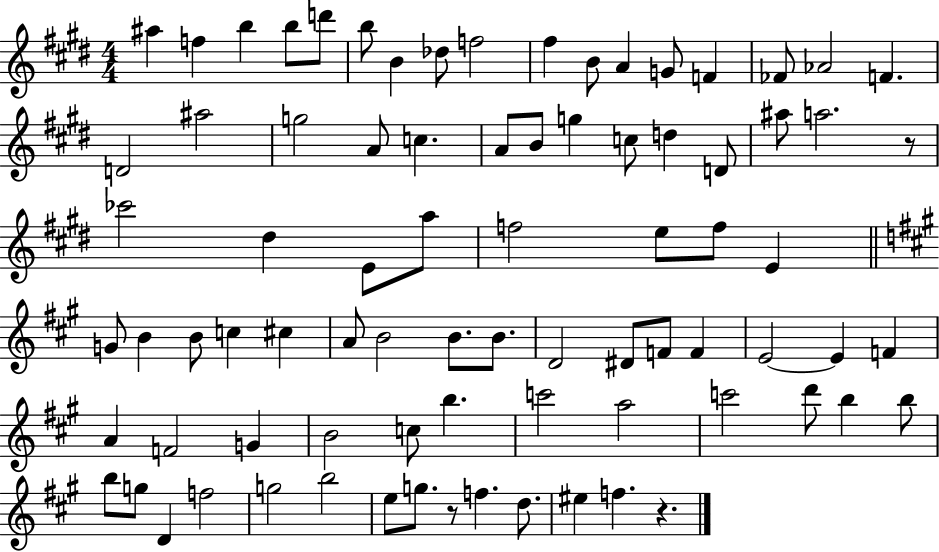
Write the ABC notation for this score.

X:1
T:
M:4/4
L:1/8
K:E
^a2 =f2 b2 b =d' | b B2 _d =f4 | f2 B A2 =G =F2 | _F _A4 =F3 |
=D4 ^a4 | =g4 A =c3 | A B =g2 =c =d2 =D | ^a =a6 z |
_c'4 d2 E a | =f4 e =f E2 ||
K:A
=G B2 B =c2 ^c2 | A B4 B3/2 B3/2 | D4 ^D =F =F2 | E4- E2 =F2 |
A2 =F4 =G2 | B4 =c b3 | =c'4 a4 | =c'4 d' b2 b |
b =g D2 =f4 | =g4 b4 | e =g3/2 z =f3 d3/2 | ^e2 =f3 z3 |]